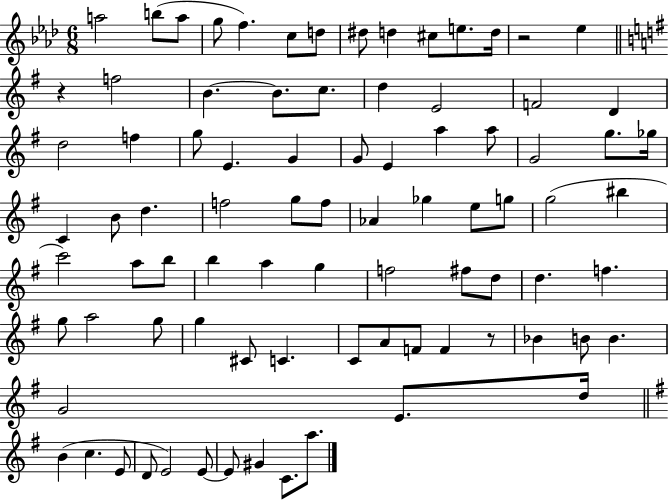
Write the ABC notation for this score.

X:1
T:
M:6/8
L:1/8
K:Ab
=a4 (=b =a | g f3) c =d | ^d =d2 ^c =e3/2 =d/2 | z4 e2 ||
K:Em
z2 =f4 | B3- B3/2 c3/2 | d2 E4 | =F4 D2 |
d4 =f2 | g E3 G2 | G E2 a2 a | G4 g3/2 _g/2 |
C2 B d3 | =f4 g =f | _A2 _g2 e =g | (g4 ^b2 |
c'4) a b | b2 a2 g2 | =f4 ^f d | d3 =f3 |
g a4 g | g2 ^C =C3 | C A =F =F2 z | _B2 =B =B3 |
G4 E3/2 d/2 ||
K:Em
(B2 c3 E | D E4) E- | E ^G2 C3/2 a3/2 |]